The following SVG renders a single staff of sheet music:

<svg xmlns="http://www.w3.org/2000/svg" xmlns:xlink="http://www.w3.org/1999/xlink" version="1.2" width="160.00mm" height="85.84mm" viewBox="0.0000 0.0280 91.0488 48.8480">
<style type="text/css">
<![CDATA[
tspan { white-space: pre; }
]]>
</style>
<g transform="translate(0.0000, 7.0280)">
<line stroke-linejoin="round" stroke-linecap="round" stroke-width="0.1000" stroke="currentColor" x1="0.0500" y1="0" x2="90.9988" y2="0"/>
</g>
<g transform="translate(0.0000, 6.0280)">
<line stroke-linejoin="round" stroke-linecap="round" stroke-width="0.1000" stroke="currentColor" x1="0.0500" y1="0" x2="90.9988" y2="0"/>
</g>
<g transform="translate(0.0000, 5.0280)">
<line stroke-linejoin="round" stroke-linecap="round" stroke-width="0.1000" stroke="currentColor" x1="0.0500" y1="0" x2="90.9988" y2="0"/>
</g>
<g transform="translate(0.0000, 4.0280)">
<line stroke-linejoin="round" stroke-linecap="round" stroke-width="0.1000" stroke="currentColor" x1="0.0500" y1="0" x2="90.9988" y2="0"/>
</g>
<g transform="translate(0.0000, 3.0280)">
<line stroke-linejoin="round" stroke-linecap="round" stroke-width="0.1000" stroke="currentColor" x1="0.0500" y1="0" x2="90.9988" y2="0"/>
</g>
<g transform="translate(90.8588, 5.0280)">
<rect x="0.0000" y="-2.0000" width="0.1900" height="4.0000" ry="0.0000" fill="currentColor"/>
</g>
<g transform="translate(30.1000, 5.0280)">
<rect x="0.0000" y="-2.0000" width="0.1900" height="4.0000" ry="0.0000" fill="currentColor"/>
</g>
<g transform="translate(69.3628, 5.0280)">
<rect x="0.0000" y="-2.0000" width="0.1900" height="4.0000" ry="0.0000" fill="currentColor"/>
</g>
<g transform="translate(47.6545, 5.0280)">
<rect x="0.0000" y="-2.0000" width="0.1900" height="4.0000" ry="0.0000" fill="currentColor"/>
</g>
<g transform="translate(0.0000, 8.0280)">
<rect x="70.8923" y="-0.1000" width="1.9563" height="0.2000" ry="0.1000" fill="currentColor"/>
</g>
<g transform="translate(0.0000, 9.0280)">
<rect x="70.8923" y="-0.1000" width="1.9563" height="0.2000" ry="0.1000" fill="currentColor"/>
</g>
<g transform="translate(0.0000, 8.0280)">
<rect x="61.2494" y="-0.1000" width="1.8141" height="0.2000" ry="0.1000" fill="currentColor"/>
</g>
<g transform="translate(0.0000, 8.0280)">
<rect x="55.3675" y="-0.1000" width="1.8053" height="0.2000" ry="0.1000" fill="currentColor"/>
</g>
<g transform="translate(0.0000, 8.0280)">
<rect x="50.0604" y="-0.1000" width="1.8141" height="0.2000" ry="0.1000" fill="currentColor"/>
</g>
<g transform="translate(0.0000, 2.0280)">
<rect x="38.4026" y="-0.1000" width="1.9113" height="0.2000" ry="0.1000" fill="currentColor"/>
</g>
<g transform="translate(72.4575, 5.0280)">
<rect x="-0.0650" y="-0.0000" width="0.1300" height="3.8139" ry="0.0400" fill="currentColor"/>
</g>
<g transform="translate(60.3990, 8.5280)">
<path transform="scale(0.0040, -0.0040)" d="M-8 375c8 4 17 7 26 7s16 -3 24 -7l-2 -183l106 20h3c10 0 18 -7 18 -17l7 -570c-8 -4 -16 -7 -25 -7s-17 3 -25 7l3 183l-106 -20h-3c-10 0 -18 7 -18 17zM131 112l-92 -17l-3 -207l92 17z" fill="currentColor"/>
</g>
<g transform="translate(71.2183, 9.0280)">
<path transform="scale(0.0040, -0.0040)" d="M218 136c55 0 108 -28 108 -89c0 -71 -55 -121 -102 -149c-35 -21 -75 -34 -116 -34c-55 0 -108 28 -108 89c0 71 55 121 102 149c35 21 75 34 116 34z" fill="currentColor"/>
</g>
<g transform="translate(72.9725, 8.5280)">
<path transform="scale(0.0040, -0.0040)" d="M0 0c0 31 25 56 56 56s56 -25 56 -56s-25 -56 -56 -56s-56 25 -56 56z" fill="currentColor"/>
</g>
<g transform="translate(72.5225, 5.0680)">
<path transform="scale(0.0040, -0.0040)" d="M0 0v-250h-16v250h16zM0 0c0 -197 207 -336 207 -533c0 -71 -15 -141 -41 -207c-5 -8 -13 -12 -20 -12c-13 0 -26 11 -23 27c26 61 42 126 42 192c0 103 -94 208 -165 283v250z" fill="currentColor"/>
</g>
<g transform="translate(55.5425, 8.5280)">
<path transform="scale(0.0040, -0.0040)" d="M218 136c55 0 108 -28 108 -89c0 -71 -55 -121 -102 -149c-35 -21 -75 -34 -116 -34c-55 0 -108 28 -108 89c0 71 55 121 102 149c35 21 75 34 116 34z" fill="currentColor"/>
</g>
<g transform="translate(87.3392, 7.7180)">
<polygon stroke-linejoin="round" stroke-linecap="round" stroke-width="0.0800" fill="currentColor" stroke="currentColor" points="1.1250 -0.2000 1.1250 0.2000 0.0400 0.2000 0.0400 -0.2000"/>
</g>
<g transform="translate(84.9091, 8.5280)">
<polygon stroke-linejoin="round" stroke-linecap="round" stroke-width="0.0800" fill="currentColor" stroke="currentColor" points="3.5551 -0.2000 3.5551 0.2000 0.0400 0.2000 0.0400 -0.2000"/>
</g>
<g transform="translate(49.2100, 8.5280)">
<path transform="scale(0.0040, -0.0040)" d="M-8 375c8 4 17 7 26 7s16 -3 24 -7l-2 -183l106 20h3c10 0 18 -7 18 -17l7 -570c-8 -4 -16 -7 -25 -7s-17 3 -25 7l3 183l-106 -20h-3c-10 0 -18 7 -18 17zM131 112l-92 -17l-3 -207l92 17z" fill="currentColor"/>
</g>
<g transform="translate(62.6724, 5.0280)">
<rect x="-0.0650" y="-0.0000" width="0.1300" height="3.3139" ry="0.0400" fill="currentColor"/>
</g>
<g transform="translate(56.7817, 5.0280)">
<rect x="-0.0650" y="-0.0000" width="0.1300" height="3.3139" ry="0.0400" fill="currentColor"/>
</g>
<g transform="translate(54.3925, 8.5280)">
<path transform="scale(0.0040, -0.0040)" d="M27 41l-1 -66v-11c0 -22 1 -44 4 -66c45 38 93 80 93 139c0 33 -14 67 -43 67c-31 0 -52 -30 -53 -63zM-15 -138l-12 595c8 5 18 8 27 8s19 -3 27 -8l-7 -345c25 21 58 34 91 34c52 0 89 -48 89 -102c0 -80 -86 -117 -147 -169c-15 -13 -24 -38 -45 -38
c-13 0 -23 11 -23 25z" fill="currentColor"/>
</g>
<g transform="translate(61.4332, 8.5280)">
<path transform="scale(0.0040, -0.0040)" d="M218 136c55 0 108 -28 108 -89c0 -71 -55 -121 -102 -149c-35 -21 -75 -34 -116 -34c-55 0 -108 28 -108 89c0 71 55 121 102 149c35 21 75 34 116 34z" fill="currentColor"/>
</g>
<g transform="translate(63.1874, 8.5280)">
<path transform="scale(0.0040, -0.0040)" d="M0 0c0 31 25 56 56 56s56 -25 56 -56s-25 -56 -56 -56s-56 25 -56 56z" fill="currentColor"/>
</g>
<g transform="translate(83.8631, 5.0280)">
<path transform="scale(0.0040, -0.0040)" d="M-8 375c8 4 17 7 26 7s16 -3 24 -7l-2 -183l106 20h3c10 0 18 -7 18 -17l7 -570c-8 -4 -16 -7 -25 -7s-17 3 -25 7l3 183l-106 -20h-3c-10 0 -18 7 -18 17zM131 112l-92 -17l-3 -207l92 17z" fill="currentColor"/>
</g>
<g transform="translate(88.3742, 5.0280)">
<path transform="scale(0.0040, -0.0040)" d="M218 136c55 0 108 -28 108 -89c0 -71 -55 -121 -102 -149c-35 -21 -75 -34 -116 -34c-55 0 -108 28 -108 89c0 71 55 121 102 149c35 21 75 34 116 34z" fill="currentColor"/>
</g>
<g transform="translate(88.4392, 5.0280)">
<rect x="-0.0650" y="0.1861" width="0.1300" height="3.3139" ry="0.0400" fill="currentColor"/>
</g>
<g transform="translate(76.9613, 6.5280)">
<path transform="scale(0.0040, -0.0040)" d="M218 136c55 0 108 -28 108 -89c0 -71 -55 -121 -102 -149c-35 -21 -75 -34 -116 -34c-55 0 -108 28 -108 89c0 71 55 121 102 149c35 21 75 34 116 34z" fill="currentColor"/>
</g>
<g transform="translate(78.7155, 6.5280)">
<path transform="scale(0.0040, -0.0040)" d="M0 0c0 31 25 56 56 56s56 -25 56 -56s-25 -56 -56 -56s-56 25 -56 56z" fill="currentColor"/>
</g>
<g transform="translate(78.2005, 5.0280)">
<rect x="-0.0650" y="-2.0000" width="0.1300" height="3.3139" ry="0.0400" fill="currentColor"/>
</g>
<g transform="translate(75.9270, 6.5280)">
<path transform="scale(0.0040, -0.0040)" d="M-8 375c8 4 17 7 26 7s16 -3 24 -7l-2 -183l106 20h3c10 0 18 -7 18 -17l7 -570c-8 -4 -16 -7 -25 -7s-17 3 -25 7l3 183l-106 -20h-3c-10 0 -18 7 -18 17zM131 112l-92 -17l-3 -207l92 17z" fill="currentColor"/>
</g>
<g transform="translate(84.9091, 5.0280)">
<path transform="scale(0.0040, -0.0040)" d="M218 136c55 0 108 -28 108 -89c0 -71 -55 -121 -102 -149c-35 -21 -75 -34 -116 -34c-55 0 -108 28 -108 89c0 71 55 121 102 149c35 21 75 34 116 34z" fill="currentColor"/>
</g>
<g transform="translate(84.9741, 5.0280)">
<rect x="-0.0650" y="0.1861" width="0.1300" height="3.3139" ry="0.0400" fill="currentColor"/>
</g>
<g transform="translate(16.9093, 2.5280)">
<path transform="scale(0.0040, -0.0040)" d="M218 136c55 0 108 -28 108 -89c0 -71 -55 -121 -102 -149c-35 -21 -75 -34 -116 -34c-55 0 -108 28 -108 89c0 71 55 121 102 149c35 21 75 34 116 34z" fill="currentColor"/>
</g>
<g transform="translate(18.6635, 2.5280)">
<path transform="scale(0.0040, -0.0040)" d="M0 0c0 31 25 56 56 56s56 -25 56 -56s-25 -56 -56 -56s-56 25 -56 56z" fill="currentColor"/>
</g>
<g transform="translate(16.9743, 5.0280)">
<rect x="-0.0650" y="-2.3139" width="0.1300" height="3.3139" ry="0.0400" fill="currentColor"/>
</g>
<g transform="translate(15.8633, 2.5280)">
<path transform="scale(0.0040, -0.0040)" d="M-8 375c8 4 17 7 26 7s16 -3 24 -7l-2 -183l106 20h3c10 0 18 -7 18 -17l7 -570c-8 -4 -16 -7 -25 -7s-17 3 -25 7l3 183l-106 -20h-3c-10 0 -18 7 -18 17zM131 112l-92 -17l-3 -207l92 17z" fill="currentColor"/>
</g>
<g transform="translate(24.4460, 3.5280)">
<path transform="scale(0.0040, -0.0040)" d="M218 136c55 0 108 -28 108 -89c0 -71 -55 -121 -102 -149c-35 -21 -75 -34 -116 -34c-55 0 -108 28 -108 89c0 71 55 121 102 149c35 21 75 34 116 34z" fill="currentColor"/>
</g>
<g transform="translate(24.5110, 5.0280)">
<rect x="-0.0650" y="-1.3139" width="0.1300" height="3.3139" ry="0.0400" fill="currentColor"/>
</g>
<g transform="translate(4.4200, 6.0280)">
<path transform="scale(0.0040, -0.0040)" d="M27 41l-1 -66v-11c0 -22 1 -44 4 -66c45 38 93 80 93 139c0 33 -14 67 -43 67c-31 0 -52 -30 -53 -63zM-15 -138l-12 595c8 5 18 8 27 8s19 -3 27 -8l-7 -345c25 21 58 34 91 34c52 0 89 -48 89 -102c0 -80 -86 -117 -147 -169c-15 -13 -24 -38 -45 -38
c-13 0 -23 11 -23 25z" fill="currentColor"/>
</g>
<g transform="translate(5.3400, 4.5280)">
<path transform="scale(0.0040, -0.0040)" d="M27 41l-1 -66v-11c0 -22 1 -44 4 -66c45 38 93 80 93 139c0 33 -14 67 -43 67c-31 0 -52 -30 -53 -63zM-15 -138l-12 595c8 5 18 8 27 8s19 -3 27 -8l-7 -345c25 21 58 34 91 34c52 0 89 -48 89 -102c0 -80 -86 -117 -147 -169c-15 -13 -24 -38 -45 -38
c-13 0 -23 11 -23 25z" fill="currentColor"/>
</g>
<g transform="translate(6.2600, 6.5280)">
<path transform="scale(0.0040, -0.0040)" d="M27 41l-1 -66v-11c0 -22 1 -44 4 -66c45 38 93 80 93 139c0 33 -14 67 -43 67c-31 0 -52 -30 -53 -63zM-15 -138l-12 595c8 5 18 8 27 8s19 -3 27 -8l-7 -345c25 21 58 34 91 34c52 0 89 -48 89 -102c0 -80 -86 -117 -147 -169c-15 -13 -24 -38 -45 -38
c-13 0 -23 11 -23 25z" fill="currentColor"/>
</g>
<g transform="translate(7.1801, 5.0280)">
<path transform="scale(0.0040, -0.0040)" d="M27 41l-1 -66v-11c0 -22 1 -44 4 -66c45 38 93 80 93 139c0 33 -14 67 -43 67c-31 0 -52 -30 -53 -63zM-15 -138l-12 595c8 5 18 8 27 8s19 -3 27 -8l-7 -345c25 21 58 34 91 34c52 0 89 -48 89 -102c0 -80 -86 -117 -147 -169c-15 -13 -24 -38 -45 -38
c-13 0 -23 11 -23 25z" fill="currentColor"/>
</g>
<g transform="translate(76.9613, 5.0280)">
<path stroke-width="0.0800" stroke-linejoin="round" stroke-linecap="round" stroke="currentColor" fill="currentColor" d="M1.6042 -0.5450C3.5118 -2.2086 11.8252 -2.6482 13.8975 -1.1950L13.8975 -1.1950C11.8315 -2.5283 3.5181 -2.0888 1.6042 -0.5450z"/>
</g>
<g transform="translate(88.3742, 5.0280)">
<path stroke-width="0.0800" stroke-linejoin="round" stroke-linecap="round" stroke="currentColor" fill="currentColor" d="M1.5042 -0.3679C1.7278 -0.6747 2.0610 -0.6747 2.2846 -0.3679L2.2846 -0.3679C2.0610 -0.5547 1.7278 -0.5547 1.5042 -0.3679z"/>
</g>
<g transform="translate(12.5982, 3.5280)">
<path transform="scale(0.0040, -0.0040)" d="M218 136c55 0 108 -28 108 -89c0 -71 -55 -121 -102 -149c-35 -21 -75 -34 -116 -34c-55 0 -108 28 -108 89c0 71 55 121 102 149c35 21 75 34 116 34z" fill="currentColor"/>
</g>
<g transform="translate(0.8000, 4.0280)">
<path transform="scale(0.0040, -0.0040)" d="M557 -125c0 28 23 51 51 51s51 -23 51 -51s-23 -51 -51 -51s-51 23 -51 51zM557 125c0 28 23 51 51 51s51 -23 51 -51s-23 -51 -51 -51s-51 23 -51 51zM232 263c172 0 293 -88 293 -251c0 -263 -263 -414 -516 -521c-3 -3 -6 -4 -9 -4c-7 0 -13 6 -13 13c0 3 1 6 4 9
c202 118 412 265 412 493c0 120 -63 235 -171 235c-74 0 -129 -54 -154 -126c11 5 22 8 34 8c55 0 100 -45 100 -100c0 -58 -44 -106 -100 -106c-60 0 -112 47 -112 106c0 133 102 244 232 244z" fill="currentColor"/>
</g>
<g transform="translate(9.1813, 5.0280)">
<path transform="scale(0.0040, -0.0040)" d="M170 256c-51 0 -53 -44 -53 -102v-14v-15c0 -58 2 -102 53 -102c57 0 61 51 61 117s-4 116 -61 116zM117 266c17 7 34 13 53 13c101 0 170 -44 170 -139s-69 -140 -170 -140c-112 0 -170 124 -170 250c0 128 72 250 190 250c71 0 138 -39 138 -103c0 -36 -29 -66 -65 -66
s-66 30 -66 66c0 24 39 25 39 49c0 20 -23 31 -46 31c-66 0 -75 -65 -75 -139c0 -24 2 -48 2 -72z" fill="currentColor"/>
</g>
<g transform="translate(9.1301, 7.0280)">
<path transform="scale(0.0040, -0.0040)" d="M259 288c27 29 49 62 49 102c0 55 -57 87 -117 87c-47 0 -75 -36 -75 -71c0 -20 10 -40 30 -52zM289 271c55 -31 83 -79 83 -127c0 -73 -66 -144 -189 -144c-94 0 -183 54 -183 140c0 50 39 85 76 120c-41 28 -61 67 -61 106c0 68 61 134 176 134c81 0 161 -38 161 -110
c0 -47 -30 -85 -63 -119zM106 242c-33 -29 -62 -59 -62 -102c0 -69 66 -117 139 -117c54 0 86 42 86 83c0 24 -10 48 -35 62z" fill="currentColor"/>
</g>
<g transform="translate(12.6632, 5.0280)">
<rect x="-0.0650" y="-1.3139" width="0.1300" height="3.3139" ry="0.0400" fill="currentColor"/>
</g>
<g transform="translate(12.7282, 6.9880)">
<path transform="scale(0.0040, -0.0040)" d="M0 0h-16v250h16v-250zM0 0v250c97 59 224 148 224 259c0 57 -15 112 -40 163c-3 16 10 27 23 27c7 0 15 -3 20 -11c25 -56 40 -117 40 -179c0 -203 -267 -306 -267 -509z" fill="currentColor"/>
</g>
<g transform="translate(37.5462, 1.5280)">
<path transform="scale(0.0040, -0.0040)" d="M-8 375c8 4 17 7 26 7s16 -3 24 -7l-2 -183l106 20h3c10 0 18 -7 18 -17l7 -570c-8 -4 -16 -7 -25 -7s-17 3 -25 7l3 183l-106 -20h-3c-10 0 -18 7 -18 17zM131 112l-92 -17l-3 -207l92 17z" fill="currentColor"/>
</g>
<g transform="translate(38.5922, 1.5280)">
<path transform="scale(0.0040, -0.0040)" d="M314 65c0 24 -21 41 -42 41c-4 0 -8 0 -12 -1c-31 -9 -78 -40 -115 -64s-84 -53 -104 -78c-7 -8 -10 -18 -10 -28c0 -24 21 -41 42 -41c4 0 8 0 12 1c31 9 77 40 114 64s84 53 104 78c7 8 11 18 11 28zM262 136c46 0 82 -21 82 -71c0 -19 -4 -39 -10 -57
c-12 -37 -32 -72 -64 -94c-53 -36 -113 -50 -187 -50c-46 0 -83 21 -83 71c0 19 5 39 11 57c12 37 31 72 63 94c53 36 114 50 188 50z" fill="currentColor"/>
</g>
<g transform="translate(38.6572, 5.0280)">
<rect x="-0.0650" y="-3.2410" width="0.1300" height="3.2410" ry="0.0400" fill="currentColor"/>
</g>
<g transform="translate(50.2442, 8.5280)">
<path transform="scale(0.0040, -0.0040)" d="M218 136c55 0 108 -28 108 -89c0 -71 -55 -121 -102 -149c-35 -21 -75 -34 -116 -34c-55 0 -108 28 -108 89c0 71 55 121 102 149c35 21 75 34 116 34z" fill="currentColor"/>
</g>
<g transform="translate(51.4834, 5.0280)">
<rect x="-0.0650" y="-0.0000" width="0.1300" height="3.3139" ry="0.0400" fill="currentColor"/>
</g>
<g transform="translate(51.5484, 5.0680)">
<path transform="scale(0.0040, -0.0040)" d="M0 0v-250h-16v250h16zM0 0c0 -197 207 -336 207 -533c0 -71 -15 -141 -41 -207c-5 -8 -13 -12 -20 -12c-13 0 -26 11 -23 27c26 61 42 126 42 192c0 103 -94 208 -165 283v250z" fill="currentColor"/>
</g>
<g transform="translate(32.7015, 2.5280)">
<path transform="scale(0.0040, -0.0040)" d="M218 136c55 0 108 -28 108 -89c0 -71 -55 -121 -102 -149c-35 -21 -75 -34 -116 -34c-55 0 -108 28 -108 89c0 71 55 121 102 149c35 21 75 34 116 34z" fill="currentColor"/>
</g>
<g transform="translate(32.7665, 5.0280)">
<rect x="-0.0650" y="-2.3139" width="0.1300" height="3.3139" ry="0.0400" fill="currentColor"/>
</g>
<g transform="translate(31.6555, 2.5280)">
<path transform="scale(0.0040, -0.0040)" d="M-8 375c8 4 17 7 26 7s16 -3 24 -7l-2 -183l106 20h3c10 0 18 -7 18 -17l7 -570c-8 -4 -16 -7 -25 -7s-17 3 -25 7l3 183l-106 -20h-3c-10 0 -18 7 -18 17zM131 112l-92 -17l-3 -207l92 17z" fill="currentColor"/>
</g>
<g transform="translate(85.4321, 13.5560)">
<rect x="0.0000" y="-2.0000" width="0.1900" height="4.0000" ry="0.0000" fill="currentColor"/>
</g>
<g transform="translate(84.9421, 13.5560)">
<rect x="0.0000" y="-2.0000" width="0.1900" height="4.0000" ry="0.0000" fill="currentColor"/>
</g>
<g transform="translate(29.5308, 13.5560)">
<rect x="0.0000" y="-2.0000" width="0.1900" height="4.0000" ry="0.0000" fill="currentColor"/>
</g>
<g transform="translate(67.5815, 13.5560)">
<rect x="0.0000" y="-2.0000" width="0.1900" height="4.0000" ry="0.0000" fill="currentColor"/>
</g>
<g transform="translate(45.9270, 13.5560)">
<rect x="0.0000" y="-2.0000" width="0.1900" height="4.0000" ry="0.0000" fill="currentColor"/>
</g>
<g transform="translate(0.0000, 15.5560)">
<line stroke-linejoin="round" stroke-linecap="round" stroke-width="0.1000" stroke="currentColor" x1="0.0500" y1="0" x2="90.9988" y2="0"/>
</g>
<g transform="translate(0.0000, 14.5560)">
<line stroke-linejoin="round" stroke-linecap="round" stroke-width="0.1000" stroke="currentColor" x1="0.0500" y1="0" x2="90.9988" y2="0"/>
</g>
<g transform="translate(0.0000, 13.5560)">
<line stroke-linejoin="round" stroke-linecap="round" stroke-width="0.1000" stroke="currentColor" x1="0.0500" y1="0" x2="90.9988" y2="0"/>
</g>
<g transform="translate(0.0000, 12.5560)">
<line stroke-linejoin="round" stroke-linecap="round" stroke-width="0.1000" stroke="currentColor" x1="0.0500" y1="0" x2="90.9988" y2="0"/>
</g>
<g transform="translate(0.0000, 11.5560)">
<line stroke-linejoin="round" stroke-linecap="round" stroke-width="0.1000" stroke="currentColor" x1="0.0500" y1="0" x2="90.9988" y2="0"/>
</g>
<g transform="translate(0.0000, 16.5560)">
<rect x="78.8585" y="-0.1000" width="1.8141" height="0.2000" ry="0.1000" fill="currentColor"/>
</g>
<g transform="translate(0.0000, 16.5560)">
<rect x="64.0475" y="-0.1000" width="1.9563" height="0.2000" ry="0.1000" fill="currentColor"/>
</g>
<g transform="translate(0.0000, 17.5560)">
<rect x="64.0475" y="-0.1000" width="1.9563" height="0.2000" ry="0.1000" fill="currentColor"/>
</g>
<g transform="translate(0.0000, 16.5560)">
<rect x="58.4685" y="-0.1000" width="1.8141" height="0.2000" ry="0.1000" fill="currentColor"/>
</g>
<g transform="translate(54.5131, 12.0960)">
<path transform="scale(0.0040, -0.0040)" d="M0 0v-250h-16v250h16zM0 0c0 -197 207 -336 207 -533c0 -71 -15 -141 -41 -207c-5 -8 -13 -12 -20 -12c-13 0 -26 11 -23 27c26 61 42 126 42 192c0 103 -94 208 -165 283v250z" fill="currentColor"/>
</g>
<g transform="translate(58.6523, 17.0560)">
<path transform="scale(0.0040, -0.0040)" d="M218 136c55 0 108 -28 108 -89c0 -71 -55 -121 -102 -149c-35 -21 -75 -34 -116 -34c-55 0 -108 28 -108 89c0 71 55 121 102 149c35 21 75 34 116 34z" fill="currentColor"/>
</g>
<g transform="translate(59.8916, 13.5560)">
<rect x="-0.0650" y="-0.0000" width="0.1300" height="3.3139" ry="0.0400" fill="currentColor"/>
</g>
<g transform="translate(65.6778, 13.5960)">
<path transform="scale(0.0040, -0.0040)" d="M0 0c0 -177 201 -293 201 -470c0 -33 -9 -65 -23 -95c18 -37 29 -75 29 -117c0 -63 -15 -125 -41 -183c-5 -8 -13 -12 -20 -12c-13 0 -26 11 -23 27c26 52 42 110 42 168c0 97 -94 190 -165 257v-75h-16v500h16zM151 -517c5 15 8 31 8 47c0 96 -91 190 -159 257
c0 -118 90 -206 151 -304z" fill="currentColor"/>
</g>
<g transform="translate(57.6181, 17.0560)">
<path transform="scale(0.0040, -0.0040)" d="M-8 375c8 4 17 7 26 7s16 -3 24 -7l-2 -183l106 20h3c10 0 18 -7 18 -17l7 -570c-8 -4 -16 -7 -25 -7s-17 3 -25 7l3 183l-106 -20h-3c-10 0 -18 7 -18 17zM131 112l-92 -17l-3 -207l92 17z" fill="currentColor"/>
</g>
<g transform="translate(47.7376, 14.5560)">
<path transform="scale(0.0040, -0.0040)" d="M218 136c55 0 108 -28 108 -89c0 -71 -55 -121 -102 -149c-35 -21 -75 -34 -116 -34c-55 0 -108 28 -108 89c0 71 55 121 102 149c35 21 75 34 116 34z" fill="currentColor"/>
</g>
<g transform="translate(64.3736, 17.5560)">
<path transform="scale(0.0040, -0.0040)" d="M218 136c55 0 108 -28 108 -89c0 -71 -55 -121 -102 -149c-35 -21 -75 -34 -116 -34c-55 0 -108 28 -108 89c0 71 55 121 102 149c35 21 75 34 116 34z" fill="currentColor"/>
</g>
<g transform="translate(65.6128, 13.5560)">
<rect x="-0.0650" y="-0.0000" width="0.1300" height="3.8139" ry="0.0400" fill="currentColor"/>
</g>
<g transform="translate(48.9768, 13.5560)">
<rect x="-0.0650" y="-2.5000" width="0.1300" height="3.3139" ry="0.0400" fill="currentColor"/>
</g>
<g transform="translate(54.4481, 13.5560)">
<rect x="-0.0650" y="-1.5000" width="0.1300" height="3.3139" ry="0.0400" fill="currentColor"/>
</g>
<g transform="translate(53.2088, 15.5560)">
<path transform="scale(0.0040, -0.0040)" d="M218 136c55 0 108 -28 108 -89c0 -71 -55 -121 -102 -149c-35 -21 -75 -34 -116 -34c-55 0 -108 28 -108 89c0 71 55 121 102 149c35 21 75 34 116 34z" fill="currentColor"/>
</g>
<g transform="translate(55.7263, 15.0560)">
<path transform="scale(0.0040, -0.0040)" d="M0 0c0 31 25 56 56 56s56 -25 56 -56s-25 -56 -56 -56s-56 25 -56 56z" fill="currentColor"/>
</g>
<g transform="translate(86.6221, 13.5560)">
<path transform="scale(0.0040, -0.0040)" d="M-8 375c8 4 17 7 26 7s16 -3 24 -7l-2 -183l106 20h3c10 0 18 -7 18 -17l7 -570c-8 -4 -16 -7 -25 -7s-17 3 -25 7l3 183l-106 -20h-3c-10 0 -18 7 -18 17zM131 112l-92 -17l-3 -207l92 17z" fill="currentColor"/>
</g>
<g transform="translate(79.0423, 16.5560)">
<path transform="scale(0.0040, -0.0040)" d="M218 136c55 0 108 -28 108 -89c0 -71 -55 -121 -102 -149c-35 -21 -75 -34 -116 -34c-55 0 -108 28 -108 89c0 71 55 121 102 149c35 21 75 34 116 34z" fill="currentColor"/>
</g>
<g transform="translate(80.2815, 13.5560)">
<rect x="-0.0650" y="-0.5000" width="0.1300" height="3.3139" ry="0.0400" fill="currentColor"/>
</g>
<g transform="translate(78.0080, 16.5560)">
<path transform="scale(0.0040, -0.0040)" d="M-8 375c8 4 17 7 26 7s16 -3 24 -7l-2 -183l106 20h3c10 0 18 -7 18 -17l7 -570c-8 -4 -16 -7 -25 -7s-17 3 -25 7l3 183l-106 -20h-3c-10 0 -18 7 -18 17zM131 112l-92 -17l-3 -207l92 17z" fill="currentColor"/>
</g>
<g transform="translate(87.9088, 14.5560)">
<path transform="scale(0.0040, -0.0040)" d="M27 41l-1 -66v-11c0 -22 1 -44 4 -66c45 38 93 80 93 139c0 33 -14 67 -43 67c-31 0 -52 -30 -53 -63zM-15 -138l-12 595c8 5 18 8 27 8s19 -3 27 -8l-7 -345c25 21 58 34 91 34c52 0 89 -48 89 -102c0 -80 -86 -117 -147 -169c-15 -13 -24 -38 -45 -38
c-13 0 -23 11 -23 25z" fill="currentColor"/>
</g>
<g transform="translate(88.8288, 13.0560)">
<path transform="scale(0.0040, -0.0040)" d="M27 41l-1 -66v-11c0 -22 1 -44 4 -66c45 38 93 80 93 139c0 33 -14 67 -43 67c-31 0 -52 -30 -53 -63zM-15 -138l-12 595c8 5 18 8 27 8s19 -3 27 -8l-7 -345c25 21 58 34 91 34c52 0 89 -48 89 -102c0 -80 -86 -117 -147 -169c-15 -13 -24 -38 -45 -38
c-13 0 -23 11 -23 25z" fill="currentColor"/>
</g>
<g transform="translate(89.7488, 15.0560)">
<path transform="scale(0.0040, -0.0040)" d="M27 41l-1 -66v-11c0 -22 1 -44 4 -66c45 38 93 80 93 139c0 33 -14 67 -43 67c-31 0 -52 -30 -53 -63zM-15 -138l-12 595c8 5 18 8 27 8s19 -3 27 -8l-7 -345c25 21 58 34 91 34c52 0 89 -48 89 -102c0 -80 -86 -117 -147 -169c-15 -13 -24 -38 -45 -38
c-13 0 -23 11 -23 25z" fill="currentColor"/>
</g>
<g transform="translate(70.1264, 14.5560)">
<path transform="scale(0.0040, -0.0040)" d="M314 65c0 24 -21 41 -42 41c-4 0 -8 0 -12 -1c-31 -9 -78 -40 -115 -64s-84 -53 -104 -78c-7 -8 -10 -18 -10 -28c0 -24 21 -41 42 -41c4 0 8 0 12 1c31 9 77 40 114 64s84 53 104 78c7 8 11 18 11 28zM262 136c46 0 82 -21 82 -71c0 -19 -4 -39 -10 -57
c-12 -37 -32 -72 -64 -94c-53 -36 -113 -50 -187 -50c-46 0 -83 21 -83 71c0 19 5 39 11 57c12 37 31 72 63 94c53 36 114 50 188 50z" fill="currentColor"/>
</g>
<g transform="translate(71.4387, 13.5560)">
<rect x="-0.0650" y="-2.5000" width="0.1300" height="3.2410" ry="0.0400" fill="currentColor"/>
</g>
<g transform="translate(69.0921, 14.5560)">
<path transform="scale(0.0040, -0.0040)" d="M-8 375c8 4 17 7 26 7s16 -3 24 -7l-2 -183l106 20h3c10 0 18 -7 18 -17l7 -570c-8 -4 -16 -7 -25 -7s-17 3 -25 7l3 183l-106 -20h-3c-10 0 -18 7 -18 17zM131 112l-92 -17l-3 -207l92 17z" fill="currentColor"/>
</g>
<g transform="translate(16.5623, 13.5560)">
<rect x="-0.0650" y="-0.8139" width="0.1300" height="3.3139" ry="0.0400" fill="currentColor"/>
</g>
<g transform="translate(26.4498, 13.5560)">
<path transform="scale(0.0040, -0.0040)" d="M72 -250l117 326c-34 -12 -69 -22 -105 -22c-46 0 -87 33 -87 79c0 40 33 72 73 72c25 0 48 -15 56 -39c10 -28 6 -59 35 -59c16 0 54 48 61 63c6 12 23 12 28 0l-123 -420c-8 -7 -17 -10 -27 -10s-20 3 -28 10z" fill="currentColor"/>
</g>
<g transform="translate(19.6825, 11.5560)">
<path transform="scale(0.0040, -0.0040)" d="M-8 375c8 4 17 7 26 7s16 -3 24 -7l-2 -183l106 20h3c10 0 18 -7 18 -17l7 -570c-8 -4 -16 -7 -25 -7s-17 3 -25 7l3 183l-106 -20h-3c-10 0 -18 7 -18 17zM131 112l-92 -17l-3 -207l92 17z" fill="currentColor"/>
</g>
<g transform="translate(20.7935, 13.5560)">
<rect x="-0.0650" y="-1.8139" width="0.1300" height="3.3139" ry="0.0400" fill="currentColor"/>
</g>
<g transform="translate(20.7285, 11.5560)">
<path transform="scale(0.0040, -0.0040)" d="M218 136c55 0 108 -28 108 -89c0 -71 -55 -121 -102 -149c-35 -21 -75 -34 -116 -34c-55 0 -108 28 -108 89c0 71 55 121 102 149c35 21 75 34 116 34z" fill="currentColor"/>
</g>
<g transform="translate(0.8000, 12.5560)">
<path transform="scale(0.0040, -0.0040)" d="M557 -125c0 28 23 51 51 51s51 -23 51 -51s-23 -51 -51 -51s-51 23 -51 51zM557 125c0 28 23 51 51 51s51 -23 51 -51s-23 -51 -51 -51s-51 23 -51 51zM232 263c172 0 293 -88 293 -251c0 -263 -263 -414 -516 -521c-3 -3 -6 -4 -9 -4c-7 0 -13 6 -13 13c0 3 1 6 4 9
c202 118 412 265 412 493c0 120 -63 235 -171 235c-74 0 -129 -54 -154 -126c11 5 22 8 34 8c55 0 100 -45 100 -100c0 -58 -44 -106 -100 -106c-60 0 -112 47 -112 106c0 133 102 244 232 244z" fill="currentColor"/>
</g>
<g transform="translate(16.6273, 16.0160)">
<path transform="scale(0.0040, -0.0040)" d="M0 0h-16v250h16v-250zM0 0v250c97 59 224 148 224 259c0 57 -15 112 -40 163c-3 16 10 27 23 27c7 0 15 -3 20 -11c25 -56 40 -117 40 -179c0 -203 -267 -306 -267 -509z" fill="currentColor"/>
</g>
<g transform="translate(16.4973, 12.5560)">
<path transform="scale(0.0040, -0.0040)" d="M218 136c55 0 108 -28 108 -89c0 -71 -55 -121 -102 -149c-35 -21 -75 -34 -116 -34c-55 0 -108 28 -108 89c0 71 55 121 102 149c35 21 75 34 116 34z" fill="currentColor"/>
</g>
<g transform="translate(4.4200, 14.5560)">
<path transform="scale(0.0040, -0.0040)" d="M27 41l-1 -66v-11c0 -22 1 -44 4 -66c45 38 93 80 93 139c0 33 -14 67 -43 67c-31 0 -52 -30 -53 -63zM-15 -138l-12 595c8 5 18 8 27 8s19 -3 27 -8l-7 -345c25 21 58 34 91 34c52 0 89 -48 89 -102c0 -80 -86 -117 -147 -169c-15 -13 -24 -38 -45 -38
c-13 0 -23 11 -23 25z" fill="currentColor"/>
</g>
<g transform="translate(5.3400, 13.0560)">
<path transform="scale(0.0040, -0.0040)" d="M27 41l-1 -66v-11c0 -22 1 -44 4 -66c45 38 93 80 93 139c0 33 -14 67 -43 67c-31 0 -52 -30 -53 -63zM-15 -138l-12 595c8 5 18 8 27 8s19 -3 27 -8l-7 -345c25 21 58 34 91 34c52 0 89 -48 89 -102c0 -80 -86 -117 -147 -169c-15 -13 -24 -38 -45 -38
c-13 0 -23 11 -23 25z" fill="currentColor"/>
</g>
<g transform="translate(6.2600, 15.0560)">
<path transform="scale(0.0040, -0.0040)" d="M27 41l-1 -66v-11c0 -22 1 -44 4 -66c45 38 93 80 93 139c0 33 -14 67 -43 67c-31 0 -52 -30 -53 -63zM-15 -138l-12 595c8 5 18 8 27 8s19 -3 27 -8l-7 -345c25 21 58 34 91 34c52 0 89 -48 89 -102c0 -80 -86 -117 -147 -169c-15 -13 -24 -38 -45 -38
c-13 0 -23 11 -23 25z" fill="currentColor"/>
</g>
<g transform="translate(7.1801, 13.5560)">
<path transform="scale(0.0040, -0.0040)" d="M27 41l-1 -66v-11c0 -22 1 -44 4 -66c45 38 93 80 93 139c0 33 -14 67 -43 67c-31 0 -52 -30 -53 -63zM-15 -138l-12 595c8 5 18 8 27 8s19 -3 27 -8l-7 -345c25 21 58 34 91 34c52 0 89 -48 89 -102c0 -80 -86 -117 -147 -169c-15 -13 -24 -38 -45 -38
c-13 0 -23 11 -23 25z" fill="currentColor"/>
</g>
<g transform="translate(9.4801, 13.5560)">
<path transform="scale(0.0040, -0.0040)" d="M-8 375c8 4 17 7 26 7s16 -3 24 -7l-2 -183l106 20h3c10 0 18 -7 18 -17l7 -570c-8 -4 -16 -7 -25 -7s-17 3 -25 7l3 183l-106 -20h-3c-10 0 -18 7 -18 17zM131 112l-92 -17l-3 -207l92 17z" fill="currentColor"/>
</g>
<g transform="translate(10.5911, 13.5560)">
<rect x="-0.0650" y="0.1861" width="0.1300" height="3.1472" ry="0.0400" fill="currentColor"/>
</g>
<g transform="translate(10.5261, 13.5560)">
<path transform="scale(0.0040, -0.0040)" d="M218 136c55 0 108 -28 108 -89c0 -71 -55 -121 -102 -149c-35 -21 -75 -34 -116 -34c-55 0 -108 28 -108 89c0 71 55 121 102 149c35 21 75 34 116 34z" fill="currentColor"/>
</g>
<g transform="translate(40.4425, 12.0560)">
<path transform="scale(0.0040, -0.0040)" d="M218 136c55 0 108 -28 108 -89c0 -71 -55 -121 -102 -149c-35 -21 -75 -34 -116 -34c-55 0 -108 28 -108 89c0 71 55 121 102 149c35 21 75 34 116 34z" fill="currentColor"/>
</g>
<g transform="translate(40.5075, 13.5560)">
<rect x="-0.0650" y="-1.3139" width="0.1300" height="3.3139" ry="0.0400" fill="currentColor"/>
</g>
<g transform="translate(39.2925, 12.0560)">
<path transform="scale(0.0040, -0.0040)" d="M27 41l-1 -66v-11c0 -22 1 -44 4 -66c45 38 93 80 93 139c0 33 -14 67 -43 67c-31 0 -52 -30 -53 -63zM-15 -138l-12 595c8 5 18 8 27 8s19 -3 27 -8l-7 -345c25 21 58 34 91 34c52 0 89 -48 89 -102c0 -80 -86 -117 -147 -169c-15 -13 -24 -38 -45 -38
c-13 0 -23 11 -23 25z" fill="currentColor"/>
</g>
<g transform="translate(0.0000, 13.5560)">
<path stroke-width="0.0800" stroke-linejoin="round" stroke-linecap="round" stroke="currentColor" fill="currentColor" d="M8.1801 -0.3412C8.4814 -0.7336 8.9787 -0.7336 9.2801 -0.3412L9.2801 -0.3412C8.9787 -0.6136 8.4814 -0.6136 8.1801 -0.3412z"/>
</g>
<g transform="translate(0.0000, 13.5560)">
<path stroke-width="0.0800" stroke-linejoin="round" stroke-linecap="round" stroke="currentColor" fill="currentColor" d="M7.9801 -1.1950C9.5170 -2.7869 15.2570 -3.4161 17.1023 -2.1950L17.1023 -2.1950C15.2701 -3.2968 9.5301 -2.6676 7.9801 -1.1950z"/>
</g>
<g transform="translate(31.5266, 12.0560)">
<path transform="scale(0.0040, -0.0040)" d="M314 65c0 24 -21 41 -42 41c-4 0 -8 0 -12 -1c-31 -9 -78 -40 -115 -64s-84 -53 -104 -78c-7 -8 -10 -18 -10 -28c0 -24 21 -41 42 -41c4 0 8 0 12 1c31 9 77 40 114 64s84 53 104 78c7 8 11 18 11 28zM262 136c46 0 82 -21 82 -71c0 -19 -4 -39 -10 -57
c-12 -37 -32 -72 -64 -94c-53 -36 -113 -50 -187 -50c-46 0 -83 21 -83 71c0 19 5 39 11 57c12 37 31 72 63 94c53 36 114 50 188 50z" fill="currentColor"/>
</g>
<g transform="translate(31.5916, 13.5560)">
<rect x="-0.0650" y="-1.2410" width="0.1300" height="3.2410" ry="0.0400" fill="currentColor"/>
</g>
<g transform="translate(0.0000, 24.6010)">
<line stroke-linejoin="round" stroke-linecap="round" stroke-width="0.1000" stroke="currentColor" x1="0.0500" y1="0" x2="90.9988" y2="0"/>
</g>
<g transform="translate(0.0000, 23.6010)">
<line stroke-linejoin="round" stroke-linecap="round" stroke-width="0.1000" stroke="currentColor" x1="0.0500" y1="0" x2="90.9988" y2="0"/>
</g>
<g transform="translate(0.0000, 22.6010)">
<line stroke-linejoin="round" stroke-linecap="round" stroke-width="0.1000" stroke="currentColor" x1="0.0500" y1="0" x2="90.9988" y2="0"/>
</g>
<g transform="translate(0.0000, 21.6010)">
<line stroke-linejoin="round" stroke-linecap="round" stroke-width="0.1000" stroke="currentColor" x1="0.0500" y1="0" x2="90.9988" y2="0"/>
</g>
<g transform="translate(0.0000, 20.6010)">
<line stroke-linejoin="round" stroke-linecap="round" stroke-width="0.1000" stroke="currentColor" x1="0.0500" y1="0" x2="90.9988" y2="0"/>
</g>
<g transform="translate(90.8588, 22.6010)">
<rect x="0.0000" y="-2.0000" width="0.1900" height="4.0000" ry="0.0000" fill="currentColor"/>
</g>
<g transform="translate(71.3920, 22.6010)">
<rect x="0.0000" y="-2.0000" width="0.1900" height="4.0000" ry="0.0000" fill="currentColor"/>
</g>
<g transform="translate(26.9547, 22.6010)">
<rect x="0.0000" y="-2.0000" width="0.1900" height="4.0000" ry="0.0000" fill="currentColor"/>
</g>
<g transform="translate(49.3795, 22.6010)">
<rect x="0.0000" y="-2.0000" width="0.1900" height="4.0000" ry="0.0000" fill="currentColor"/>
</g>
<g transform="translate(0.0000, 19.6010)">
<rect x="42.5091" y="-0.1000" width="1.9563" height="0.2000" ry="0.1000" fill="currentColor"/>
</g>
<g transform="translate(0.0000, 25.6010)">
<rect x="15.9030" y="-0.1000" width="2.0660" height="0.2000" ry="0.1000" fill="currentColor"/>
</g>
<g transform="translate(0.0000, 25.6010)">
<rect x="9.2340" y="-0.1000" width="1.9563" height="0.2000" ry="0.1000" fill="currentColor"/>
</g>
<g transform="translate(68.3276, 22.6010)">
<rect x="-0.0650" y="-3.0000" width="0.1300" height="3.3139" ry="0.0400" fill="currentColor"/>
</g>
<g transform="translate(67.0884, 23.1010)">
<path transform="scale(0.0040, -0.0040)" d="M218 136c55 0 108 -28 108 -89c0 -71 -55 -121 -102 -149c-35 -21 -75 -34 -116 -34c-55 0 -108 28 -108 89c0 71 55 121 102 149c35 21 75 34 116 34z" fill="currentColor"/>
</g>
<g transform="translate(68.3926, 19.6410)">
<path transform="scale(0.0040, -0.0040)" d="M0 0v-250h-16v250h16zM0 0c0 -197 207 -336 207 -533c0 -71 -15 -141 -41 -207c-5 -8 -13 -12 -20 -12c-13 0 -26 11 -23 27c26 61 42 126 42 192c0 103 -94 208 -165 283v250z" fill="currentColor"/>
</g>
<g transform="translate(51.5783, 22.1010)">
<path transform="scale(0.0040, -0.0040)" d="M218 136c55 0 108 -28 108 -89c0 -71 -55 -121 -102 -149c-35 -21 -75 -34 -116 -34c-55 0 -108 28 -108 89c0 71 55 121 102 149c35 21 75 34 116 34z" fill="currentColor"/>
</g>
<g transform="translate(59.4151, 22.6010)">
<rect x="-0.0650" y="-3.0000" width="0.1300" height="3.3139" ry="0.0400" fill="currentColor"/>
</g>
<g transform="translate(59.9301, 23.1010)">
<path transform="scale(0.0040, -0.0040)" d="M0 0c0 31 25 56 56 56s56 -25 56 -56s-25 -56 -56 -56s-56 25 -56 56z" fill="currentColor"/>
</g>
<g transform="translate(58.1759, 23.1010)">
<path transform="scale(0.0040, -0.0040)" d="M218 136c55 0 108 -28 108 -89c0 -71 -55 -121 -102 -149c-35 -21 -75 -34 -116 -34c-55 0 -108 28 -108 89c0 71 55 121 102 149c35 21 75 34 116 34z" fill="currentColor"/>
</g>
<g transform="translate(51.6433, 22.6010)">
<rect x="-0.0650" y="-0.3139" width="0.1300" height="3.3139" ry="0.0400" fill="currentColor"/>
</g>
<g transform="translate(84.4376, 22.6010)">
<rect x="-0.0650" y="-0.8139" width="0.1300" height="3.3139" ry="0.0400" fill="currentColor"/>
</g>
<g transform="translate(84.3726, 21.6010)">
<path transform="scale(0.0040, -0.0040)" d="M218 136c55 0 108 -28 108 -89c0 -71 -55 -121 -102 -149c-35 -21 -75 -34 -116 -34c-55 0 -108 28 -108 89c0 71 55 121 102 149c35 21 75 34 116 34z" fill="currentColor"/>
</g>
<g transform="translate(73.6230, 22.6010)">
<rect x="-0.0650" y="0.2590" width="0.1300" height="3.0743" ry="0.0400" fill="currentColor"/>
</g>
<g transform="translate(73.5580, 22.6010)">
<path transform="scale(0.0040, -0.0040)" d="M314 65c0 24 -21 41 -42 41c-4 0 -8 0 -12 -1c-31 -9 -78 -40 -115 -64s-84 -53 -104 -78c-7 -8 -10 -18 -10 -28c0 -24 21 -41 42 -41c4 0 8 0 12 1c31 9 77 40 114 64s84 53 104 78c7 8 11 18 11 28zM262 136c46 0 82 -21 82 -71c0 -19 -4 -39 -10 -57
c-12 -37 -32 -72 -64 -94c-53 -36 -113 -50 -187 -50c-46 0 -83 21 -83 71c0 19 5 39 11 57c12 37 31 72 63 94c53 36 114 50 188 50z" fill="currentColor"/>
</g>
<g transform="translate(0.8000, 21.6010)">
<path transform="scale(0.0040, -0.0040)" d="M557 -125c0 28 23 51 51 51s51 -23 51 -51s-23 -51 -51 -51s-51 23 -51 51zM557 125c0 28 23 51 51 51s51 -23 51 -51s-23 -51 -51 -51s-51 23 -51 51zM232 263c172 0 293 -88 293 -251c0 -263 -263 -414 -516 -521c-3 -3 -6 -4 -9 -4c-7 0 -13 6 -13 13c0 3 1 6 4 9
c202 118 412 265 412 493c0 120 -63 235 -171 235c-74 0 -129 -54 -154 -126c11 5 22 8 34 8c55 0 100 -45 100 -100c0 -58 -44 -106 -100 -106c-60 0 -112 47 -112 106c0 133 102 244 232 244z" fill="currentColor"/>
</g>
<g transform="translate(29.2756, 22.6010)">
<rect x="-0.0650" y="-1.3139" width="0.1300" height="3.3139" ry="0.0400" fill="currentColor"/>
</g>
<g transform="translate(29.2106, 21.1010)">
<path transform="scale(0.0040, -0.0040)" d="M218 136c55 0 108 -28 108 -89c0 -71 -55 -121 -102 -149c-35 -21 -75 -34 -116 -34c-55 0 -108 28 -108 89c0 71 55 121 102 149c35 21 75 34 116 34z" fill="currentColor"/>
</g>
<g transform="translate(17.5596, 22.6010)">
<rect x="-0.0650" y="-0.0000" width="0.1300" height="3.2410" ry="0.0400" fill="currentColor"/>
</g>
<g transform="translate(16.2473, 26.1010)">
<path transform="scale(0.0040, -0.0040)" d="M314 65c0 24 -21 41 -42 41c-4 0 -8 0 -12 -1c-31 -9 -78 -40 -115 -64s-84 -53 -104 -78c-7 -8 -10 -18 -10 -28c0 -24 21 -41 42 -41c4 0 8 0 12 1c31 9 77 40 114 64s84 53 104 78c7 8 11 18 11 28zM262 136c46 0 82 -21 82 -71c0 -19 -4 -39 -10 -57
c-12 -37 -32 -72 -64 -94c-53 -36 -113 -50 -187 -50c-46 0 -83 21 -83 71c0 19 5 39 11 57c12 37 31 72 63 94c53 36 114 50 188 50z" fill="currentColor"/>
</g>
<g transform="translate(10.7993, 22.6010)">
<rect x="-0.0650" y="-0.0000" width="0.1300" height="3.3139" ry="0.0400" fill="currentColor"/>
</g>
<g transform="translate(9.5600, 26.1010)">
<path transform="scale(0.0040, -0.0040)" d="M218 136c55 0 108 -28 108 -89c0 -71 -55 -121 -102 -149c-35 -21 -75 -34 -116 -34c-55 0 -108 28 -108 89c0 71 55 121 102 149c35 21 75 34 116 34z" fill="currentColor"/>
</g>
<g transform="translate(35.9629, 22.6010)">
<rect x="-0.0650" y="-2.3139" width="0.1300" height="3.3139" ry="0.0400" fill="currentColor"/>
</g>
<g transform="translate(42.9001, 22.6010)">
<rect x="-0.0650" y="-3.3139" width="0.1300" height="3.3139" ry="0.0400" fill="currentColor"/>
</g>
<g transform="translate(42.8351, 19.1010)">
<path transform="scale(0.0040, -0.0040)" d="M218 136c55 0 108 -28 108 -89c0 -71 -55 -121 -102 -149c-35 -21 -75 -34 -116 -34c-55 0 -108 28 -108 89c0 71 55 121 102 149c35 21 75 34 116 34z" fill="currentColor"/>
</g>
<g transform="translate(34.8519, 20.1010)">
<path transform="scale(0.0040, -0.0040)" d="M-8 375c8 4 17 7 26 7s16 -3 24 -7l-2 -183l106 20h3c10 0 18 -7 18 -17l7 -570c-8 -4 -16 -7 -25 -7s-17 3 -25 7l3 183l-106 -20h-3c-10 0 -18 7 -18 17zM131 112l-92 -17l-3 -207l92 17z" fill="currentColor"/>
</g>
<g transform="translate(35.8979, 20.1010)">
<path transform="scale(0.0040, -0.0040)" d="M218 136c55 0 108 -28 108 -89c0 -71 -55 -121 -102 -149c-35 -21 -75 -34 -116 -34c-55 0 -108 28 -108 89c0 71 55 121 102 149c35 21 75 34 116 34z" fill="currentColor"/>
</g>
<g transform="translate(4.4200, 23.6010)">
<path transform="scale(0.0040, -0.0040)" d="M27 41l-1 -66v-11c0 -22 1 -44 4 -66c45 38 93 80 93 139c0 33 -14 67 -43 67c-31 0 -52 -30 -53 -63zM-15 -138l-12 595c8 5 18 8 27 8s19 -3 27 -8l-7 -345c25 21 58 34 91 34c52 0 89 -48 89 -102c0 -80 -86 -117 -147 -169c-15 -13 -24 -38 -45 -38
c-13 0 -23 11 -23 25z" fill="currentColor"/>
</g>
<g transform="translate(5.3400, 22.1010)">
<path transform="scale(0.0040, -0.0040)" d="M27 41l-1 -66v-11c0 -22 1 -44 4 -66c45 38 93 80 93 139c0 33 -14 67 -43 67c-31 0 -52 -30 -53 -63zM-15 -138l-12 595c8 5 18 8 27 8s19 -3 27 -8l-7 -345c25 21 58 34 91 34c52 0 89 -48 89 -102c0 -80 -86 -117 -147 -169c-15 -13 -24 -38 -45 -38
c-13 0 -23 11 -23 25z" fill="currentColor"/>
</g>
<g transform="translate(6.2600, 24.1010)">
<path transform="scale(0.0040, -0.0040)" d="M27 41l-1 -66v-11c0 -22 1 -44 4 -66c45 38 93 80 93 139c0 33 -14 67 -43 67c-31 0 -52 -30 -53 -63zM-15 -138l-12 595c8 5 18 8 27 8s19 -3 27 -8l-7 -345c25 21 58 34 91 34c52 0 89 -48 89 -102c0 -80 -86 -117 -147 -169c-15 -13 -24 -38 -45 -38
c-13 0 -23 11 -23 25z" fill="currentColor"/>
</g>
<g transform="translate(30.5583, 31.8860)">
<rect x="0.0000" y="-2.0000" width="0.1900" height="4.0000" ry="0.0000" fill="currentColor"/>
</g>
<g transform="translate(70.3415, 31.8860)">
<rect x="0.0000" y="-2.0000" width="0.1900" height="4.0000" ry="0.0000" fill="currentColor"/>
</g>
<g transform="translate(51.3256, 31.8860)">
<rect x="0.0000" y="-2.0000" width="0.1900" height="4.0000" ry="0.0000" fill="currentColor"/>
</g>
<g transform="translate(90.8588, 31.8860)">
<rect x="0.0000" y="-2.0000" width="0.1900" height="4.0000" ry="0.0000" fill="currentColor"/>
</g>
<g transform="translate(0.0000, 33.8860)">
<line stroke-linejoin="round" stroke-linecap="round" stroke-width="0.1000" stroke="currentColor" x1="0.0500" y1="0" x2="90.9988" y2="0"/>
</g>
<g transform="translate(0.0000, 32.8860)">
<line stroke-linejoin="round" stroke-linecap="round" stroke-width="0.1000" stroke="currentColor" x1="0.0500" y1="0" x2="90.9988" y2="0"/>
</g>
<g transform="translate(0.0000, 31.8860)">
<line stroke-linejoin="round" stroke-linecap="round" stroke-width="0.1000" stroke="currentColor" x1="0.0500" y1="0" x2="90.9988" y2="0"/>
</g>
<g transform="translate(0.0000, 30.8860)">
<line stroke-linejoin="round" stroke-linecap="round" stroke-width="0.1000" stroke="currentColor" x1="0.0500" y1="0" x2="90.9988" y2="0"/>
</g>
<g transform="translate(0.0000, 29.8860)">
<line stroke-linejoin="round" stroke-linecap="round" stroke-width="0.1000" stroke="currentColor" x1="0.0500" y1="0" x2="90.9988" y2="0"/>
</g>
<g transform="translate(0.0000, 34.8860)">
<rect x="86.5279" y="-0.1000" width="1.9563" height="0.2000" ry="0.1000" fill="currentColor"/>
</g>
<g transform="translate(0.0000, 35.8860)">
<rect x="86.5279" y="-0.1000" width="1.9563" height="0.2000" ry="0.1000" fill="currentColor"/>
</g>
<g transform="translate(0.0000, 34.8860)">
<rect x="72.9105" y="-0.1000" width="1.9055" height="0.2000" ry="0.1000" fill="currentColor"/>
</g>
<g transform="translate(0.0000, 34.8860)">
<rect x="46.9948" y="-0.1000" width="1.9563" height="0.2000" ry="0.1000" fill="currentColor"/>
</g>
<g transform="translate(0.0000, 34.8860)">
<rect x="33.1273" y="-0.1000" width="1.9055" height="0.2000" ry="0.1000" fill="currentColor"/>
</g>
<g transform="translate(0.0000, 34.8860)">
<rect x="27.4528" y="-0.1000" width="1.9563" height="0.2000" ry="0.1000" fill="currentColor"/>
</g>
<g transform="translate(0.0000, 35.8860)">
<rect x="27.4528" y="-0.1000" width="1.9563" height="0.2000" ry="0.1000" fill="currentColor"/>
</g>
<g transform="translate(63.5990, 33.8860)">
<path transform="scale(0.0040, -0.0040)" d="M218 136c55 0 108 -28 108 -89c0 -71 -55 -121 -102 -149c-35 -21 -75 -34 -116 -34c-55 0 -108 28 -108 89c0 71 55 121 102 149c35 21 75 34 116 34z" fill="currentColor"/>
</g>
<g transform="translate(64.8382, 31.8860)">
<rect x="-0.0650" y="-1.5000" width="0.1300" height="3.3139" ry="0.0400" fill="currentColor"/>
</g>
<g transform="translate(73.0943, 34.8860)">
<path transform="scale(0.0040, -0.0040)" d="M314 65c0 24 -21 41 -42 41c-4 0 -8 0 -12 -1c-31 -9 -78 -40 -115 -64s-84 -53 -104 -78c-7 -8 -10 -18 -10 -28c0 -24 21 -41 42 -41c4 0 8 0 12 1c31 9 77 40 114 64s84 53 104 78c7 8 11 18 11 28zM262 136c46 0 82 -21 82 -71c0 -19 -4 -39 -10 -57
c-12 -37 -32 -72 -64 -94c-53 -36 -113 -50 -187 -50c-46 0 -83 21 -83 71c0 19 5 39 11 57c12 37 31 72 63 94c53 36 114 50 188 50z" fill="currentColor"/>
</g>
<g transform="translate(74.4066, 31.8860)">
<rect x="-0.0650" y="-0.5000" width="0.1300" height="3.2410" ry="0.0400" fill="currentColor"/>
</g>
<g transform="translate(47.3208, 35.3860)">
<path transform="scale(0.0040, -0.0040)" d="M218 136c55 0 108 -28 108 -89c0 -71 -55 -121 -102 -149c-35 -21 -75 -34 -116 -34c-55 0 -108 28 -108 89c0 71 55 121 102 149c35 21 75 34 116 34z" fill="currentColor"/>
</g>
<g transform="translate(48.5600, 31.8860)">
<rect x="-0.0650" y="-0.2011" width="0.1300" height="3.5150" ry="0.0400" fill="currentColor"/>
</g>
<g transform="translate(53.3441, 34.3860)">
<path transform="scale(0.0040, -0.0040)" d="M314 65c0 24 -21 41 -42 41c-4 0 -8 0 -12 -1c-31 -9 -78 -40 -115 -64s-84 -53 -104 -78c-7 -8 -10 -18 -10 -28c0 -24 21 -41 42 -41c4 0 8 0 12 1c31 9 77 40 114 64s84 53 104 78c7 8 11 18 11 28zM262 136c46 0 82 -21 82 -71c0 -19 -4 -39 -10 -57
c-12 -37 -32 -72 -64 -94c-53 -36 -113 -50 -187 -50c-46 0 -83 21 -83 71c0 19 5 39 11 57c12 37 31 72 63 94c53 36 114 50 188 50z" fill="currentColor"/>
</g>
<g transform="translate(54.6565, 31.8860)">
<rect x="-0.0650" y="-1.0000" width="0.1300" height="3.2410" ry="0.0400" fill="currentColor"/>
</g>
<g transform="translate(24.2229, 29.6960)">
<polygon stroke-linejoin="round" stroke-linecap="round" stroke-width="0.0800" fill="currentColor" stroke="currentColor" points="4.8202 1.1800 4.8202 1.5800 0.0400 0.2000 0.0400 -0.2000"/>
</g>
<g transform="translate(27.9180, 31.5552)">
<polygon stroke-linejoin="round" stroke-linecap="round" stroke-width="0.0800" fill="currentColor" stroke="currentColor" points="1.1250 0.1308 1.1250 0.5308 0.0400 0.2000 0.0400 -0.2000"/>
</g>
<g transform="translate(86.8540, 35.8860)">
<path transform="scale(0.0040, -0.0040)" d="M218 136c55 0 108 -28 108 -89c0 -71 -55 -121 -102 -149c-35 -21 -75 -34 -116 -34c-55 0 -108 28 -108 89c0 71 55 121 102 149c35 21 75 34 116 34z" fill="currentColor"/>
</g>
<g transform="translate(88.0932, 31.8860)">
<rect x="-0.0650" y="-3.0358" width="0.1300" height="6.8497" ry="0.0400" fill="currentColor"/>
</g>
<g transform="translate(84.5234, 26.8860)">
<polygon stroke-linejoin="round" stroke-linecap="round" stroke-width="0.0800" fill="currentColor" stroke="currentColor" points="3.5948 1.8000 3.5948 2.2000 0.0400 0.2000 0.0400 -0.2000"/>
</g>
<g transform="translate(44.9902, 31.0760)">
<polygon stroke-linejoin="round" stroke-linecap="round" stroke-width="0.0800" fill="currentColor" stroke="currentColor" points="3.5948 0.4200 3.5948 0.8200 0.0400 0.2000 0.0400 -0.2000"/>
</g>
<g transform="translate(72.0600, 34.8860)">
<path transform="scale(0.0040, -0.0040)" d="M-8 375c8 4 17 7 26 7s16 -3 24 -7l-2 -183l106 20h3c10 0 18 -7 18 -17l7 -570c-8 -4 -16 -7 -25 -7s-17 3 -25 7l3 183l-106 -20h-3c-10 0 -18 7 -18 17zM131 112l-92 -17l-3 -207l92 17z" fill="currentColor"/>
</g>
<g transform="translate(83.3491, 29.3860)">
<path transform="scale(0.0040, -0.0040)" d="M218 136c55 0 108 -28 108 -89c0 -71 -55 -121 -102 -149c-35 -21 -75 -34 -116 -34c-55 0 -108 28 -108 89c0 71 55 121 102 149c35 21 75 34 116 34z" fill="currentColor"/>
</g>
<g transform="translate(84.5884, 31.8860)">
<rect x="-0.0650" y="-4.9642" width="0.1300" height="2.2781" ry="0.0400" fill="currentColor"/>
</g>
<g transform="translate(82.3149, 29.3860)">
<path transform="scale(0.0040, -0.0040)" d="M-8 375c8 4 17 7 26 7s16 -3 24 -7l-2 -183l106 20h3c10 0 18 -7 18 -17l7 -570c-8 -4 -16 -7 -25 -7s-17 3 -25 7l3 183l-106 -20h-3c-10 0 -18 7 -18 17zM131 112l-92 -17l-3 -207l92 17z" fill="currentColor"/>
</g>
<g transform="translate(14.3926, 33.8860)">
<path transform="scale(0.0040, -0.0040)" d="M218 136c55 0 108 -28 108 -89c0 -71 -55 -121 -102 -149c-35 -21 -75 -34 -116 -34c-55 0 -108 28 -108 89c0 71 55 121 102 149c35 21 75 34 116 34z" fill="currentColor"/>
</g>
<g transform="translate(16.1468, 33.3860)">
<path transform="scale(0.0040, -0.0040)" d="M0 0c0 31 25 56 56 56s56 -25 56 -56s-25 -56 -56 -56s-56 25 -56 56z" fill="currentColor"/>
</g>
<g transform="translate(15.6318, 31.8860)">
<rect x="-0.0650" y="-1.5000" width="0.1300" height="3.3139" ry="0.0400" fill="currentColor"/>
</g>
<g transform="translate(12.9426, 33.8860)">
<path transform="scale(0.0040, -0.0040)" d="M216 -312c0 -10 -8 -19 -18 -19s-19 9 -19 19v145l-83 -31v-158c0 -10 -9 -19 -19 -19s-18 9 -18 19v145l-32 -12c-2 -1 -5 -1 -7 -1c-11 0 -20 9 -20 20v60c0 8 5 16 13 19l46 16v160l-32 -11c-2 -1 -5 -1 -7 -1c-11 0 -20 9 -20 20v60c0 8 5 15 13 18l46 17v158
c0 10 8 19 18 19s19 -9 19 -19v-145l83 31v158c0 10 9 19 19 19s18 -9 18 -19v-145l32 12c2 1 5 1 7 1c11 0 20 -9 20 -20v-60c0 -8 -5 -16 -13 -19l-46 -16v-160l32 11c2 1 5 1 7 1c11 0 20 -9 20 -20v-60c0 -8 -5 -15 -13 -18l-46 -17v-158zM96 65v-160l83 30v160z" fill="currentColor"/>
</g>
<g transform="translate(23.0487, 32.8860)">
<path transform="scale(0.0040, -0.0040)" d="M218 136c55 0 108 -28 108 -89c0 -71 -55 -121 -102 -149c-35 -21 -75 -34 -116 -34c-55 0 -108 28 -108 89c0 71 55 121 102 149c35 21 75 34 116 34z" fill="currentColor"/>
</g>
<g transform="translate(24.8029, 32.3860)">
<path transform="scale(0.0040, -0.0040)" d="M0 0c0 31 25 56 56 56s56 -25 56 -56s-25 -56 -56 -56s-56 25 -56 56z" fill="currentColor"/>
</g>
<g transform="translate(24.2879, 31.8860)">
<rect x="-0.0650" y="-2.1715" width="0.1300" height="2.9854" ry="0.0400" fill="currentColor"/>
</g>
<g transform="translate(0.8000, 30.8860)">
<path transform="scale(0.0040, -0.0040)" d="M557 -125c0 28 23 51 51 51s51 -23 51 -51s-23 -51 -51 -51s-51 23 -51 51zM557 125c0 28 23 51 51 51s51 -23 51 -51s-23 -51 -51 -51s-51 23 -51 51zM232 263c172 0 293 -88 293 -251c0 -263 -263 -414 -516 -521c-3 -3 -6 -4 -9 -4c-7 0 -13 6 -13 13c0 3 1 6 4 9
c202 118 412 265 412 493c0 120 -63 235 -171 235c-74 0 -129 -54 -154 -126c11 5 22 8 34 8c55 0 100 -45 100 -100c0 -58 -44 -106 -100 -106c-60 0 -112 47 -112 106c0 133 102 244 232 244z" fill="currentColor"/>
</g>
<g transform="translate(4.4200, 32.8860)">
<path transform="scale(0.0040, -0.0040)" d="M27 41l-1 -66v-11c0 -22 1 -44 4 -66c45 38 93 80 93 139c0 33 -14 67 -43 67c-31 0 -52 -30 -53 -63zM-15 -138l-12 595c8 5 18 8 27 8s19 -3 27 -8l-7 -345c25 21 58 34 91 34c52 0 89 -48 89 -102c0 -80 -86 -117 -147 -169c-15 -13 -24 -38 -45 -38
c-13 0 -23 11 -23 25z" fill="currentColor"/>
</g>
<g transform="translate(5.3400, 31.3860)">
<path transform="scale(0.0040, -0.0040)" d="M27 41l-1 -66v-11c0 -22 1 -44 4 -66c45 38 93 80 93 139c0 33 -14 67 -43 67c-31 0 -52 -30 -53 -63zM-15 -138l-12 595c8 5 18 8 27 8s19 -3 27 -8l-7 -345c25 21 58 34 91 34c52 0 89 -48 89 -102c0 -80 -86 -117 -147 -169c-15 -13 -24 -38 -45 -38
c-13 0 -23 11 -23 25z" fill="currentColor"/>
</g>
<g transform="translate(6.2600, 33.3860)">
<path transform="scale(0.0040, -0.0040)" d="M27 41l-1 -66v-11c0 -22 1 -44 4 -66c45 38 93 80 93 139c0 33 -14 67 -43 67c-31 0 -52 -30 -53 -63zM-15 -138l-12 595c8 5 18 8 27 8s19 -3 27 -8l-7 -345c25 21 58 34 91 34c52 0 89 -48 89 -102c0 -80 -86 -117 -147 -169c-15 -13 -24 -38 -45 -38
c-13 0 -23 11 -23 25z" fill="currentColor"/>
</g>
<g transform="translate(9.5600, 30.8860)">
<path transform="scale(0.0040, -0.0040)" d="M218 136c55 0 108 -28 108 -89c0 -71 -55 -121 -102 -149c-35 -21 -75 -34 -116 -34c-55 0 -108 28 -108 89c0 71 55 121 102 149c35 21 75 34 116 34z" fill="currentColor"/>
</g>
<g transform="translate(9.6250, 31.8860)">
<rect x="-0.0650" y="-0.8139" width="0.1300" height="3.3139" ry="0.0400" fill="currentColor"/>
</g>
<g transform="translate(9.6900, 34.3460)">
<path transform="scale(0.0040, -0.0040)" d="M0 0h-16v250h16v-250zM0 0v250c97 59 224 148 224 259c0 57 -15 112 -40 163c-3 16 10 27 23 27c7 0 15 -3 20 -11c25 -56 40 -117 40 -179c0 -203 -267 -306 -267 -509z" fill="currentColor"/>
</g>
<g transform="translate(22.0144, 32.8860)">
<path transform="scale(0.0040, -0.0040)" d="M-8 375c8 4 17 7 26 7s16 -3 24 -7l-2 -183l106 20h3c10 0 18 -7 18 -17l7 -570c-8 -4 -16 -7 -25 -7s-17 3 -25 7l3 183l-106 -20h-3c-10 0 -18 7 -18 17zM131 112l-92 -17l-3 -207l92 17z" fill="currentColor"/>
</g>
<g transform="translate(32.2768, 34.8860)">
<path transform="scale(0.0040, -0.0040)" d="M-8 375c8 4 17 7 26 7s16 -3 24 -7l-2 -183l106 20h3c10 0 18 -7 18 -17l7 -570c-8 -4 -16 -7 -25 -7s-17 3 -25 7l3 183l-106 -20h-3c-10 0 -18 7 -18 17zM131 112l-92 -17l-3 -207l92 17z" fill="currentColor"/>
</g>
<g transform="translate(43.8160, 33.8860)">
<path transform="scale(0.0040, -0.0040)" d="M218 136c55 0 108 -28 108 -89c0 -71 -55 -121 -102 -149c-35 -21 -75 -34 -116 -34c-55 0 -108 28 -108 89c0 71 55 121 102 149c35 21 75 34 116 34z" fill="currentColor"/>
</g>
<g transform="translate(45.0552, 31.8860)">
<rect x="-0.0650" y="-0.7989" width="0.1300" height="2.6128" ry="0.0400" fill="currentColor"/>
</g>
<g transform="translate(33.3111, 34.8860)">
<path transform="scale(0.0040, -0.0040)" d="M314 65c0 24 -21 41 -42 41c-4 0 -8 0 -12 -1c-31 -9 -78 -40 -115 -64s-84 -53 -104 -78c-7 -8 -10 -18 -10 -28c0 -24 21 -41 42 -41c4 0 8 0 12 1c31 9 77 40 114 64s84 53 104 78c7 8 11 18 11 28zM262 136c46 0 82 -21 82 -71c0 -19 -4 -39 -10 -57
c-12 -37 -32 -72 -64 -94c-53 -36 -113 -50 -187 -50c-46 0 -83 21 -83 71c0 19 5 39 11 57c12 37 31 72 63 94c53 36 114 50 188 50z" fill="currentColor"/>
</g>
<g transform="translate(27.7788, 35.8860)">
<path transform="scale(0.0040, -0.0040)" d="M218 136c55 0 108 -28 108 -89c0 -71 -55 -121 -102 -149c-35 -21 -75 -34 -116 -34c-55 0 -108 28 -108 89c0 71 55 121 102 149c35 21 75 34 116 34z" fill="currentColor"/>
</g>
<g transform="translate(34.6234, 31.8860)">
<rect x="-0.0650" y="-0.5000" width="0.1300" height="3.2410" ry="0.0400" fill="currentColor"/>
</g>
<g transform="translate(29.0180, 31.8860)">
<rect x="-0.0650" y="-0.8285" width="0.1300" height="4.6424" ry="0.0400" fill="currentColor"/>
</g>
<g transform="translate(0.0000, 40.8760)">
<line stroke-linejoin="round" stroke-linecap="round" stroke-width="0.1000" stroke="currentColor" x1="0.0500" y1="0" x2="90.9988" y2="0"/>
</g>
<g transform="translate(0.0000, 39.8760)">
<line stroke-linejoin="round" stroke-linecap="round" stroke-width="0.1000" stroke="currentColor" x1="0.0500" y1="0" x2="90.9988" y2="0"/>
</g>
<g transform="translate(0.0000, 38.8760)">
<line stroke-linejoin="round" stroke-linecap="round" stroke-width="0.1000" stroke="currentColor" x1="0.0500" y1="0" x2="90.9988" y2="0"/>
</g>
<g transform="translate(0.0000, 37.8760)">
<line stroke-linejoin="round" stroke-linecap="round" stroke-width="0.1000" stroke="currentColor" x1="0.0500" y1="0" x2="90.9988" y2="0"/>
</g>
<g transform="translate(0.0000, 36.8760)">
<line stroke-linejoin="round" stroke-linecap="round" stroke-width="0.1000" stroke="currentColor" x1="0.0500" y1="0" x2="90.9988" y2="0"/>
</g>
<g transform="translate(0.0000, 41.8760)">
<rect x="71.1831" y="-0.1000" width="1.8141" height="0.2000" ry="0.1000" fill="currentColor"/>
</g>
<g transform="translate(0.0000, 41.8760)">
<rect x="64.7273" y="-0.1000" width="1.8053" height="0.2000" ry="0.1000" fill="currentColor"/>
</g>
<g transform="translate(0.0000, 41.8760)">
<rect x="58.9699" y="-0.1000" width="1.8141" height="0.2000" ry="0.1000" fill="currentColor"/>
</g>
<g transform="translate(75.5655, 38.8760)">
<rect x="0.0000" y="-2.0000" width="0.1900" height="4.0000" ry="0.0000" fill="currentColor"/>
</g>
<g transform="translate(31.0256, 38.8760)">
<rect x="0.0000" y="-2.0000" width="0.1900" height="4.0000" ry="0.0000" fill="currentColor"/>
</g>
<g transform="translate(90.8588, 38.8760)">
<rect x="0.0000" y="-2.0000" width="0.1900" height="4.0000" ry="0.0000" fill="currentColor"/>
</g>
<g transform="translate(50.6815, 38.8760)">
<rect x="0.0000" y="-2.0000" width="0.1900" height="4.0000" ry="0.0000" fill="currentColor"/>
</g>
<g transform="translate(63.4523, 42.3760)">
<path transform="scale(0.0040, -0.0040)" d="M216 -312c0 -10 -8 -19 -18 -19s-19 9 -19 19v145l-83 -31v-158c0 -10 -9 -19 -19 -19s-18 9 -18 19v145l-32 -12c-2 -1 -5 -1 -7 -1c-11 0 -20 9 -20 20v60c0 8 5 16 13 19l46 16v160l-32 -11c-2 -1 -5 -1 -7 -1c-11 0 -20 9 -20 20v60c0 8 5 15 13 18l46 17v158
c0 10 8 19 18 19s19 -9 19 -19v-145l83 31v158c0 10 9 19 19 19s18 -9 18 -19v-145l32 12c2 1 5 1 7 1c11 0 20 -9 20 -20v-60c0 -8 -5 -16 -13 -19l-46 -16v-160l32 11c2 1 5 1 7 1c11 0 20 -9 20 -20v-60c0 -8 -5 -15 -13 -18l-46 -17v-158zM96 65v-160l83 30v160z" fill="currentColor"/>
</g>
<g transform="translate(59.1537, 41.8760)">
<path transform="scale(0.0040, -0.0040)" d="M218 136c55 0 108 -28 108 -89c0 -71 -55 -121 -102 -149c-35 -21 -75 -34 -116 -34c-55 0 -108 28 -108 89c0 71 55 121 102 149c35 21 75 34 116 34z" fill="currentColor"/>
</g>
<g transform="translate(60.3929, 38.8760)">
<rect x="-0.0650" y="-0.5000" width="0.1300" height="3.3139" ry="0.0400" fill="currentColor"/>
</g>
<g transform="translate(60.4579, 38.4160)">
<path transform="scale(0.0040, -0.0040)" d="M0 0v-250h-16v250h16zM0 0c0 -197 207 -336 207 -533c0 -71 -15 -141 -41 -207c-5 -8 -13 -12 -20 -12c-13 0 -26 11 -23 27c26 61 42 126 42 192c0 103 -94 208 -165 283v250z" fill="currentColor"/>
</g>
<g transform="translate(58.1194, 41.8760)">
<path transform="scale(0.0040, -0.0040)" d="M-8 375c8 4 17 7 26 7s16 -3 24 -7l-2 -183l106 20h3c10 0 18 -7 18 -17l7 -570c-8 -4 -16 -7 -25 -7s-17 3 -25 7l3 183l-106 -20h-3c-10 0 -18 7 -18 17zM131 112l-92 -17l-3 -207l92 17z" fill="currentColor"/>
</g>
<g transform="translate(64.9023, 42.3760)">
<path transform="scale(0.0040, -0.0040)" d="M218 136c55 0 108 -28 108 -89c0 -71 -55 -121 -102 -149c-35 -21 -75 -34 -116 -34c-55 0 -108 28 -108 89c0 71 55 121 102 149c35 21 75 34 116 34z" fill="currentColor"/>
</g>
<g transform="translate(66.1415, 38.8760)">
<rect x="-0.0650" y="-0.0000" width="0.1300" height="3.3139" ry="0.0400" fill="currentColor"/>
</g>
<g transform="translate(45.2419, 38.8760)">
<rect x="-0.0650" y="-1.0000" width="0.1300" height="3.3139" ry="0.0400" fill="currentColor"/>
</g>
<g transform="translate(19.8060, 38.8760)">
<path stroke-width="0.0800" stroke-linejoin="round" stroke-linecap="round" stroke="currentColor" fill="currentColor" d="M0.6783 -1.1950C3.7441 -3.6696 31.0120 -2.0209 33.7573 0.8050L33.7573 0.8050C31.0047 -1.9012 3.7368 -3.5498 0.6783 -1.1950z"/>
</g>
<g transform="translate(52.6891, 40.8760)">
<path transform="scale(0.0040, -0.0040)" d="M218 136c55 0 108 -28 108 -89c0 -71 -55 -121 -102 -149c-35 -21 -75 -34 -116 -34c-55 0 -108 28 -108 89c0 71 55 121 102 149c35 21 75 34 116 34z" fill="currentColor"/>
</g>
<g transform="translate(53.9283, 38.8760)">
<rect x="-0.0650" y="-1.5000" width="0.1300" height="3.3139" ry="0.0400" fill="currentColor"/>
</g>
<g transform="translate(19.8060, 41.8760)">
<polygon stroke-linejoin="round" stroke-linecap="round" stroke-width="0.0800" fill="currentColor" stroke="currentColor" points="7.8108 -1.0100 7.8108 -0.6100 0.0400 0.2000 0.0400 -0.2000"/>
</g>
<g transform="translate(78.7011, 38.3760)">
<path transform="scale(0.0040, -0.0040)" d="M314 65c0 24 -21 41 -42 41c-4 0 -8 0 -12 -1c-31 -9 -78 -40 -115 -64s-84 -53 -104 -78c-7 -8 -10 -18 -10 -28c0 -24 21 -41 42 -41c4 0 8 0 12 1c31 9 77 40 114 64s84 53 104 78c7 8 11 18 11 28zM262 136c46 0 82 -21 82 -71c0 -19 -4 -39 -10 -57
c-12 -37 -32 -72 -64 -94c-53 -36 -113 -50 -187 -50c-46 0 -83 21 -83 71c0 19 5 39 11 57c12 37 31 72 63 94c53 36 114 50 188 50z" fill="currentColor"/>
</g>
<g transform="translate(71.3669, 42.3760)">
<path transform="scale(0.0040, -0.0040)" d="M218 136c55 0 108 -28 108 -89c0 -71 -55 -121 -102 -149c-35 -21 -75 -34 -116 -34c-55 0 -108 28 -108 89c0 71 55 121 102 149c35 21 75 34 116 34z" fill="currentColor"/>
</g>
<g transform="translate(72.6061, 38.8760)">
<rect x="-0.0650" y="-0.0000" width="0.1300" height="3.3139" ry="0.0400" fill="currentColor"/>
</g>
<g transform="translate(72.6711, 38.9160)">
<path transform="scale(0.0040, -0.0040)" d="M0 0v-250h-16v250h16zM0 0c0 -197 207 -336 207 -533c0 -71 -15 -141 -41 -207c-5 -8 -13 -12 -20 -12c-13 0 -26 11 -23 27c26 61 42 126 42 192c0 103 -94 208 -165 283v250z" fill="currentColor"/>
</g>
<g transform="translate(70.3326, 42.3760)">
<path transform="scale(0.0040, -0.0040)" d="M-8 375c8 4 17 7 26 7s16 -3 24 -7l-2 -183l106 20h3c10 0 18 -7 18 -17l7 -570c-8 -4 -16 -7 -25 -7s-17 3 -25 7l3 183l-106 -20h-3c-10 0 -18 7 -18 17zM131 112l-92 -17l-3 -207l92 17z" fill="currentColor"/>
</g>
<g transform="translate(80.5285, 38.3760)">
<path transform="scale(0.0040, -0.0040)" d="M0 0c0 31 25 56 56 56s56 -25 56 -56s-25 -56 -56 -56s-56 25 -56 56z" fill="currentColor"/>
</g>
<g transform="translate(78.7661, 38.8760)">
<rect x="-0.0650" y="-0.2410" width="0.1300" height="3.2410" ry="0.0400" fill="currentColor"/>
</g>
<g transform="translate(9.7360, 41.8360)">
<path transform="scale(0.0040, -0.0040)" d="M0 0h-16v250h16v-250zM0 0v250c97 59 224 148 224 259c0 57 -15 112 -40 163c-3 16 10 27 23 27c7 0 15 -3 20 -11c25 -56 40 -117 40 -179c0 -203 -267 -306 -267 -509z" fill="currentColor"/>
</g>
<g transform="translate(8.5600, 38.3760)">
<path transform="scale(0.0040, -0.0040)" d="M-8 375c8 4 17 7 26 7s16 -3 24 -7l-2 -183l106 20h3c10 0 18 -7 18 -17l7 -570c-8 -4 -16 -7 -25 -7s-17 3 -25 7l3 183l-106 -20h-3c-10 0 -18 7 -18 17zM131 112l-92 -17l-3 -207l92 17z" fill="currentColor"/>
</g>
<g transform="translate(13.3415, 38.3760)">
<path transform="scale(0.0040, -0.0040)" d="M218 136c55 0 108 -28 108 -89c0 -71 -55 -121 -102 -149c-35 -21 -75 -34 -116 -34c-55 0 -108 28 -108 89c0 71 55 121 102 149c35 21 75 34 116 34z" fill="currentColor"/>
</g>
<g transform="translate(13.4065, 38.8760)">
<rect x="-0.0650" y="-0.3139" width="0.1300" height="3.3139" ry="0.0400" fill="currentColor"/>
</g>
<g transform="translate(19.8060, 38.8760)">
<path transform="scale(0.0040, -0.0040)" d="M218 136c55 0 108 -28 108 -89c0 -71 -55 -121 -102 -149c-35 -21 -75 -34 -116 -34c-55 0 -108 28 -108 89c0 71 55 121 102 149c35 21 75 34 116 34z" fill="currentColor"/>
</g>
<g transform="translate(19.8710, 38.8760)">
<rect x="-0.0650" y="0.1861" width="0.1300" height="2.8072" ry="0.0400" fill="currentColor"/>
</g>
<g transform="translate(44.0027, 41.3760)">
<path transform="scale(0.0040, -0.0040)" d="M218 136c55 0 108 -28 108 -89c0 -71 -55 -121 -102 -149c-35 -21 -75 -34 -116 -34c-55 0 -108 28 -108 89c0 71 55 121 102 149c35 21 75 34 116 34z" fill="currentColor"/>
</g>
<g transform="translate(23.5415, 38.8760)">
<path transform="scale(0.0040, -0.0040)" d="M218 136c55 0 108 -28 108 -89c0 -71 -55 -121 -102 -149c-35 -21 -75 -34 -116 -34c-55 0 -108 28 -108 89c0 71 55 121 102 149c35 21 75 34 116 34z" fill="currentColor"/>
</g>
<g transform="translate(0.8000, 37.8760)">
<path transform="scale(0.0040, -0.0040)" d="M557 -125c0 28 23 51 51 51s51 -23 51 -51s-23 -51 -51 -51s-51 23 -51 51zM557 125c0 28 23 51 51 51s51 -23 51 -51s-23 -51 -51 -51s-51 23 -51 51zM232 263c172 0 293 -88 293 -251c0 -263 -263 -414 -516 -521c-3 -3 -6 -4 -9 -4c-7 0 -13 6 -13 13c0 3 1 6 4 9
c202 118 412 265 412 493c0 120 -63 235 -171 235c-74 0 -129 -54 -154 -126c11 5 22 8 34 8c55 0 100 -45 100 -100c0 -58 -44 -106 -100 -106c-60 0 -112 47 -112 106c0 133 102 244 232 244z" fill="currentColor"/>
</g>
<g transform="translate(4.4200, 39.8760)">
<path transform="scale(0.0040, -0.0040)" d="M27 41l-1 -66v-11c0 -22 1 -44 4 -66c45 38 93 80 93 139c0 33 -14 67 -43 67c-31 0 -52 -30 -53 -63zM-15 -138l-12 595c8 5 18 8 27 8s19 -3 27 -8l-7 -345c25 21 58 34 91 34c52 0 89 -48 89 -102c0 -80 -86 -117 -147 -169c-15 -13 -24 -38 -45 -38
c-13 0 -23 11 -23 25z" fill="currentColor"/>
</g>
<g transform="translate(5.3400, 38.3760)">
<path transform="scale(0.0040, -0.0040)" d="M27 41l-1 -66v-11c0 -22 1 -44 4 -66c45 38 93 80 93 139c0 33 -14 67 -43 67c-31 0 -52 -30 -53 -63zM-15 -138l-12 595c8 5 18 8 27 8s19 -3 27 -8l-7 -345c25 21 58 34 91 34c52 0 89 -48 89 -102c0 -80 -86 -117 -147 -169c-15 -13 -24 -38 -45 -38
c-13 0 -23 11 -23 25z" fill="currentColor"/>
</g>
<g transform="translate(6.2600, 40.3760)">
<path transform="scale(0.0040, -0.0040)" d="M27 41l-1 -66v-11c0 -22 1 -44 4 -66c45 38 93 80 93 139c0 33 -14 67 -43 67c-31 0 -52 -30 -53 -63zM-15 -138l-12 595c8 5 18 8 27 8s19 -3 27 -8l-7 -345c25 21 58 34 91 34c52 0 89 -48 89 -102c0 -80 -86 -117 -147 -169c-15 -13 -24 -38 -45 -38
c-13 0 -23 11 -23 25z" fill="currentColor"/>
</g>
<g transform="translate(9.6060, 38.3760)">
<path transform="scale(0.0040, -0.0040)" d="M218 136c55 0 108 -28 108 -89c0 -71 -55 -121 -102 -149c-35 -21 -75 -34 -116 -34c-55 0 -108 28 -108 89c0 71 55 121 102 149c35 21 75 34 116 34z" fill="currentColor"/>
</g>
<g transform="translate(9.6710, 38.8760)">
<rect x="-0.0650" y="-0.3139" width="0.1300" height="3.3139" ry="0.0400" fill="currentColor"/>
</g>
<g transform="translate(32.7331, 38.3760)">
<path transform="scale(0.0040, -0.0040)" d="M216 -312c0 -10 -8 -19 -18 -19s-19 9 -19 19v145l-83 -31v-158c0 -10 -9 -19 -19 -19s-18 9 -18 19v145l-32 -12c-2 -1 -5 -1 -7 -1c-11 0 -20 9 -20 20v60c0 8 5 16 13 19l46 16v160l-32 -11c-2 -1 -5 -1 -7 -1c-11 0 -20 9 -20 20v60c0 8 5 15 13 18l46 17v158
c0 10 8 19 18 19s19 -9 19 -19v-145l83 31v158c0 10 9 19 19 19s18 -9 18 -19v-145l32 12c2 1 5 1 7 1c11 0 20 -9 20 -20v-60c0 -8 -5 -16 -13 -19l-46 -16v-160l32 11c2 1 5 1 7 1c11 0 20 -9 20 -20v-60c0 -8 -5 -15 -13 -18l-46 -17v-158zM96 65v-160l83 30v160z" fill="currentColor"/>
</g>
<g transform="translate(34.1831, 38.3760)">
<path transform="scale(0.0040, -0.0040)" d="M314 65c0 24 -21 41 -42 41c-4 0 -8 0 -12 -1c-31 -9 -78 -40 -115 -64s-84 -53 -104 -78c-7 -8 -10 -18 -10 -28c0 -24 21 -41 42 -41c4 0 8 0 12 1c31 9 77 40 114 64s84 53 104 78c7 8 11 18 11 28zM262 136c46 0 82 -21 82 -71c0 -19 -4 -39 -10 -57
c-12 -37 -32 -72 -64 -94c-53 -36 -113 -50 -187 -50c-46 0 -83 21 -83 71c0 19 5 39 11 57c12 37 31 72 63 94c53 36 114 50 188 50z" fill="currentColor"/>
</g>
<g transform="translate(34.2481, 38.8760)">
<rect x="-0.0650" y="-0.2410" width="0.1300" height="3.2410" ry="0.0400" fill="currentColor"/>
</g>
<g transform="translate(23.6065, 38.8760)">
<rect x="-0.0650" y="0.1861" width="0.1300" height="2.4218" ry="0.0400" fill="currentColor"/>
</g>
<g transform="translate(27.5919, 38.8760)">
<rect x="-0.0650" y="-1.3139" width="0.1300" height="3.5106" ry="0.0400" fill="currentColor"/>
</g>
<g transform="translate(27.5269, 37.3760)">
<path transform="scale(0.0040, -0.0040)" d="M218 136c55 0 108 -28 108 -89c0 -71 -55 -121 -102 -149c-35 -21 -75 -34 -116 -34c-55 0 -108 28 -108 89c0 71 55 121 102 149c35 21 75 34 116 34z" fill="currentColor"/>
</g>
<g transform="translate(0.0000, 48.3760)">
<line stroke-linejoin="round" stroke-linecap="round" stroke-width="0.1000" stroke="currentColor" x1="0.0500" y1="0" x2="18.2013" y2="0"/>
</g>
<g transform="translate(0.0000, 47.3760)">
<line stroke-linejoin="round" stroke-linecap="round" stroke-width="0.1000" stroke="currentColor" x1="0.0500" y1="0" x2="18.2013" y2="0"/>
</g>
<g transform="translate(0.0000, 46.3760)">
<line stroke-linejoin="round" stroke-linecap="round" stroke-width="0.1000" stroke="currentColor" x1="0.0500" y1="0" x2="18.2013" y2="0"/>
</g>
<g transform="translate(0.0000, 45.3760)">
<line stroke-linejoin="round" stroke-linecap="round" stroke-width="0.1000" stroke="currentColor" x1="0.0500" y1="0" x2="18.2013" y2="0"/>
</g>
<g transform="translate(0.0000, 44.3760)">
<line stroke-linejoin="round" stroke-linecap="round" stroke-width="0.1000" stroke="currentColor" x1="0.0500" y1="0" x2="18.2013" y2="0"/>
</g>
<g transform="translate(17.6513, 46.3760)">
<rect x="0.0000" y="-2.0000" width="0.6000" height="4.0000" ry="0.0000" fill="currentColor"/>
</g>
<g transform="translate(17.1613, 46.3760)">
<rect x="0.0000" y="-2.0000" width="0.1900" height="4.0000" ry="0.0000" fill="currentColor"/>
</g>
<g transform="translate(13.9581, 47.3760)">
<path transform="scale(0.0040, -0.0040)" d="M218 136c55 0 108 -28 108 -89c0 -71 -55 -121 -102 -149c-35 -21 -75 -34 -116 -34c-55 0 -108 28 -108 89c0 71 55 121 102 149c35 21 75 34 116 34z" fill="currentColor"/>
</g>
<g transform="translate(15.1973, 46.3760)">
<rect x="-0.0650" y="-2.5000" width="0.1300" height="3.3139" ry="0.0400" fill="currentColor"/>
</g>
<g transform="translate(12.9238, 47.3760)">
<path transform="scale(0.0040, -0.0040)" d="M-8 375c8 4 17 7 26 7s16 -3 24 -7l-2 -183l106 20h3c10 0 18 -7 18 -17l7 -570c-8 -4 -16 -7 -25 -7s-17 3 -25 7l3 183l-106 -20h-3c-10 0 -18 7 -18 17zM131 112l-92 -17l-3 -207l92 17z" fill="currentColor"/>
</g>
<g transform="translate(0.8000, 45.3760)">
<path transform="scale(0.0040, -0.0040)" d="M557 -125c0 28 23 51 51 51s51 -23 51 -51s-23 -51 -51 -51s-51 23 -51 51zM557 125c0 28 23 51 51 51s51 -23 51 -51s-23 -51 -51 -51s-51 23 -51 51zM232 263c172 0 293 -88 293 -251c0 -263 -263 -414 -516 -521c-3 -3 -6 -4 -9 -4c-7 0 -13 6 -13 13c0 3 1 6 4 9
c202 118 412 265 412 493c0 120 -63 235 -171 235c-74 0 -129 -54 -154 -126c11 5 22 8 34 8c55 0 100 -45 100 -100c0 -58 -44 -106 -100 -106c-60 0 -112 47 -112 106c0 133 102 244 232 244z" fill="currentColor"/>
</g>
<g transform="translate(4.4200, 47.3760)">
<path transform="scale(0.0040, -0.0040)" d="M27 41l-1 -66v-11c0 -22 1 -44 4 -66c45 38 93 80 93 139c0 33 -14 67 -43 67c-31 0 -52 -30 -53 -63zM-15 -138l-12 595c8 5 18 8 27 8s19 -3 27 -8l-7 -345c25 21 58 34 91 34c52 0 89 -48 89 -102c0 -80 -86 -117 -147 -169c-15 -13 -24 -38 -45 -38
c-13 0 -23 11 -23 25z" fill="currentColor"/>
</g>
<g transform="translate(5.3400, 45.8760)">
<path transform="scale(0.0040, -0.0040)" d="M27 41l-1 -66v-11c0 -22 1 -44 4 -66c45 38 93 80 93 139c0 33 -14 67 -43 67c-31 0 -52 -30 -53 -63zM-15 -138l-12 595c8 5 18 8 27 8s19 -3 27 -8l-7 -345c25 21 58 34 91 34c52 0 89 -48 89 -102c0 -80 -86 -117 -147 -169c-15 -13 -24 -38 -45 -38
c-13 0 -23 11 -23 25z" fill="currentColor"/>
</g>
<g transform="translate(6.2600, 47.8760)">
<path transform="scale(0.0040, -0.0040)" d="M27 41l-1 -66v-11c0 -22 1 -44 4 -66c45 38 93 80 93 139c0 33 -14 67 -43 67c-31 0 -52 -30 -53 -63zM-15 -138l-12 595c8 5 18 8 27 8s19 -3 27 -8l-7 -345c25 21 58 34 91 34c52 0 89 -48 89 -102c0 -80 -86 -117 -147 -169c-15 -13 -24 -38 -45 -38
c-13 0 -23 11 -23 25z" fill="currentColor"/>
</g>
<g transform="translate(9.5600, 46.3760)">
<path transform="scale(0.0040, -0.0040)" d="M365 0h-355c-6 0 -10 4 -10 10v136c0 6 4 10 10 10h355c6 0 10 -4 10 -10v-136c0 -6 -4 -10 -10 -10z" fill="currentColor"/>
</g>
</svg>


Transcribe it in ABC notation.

X:1
T:
M:6/8
L:1/8
K:Ab clef=bass
G, =B,3 G,2 | =B,2 =D4 | =D,, _D,,2 =D,,3 | C,,3/2 (=A,,3 =D, =D,/2- |
=D,2 F,) =A,2 z | G,4 _G,2 | B,,2 G,,3/2 =D,,2 C,,/2 | =B,,4 =E,,2 ||
K:Eb clef=bass
D,,2 D,,4 | G,2 =B,2 D2 | E,2 C,3 C, | D,4 F,2 |
F, ^G,,3 =B,,3/2 C,,/2 | =E,,4 G,, D,, | F,,4 G,,2 | =E,,4 =B, C,, |
=E, =E,2 (D, D, G, | ^E,4 F,,2 | G,,2) =E,, ^D,,2 =D,, | E,6 |
z4 =B,,2 |]